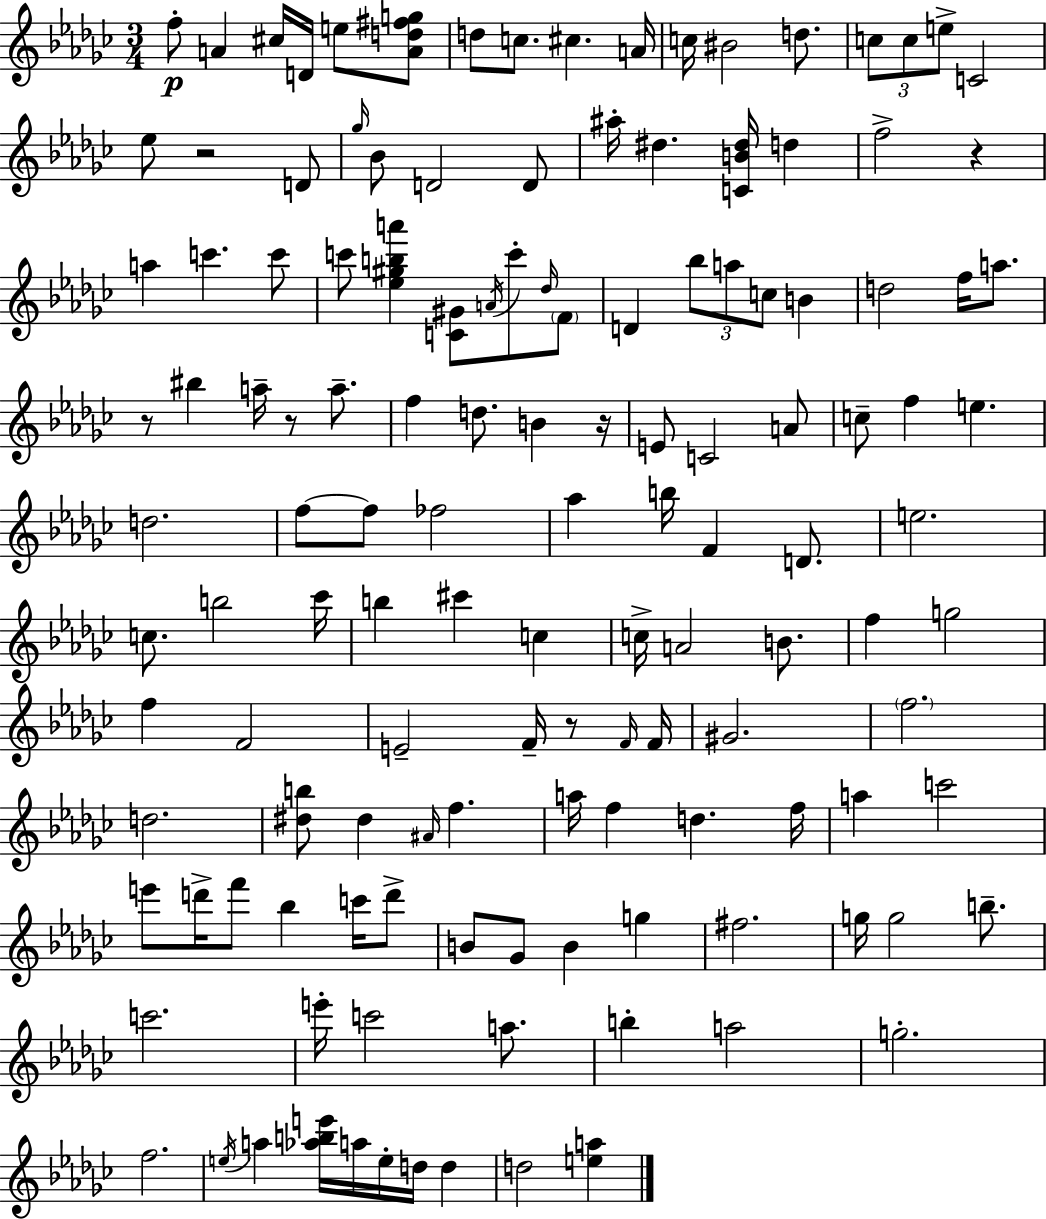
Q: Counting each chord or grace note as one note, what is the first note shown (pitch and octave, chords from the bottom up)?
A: F5